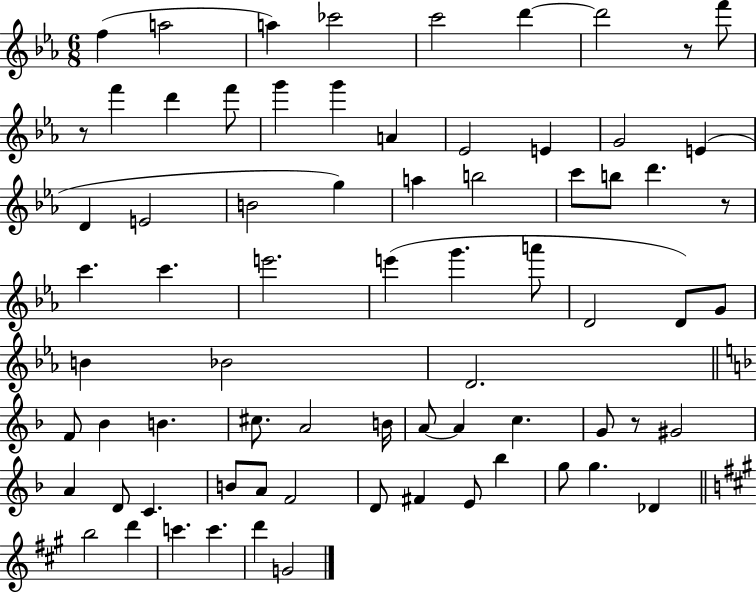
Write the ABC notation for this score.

X:1
T:
M:6/8
L:1/8
K:Eb
(f2 =a4 | =a2) _c'4 | c'4 d'2- | d'4 z f' |
z f'2 d'2 f' | g'2 g'2 =A2 | E4 =E2 | G4 (=E2 |
D2 =E4 | =B4 g2) | =a2 =b4 | c' =b d'3 z |
c'3 c'3 | =e'6 | (=e'2 g'3 =a' | D4 D) G |
=B2 _B4 | D6 ||
K:Dm
F B2 =B3 | ^c3/2 A4 =B/2 | A- A2 c3 | G z ^G4 |
A2 D C3 | =B A F4 | D ^F2 E b2 | g g3 _D2 ||
K:A
b4 d'2 | =c'3 =c'3 | d'2 =G4 |]